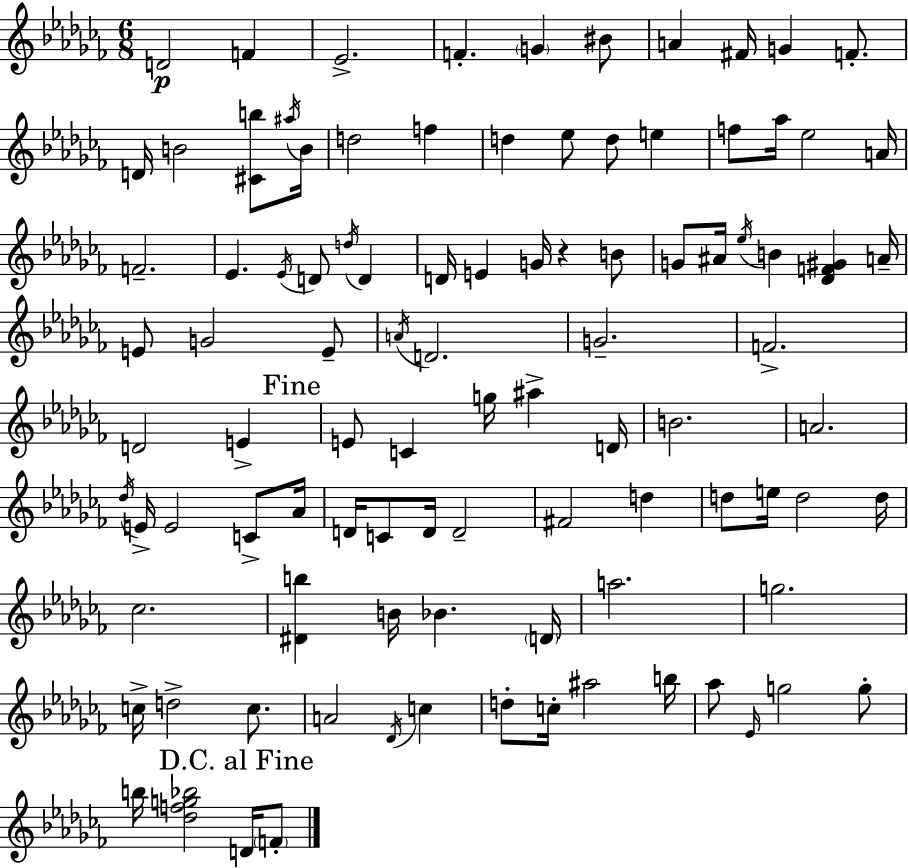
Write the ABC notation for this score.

X:1
T:
M:6/8
L:1/8
K:Abm
!p!=D4 =F2 | !accent!E6 | .=F3 =G2 ^B | =A2 ^F/2 =G2 .=F3/2 |
=D/2 =B4 [^C=b] {/^a/2} =B/2 | =d4 =f2 | =d2 e =d =e2 | =f a/2 e4 =A/2 |
!tenuto!=F6 | E3 {/E/2} =D {/=d/2} =D2 | =D/2 =E2 =G/2 z2 =B | =G ^A/2 {/e/2} =B2 [D=F^G]2 !tenuto!=A/2 |
=E =G4 !tenuto!=E | {/=A/2} =D6 | !tenuto!=G6 | !accent!=F6 |
=D4 !accent!=E2 "^Fine"| =E =C2 =g/2 !accent!^a2 =D/2 | =B6 | =A6 |
{/d/2} !accent!=E/2 =E4 !accent!=C A/2 | =D/2 =C =D/2 !tenuto!=D4 | ^F4 =d2 | =d =e/2 =d4 =d/2 |
c6 | [^D=b]2 =B/2 _B3 =D/2 | =a6 | =g6 |
!accent!=c/2 !accent!=d4 =c3/2 | =A4 {/D/2} =c2 | .=d .=c/2 ^a4 =b/2 | a {E/2} =g4 .=g |
=b/2 [d=f=g_b]4 =D/2 .=F "^D.C. al Fine"|]